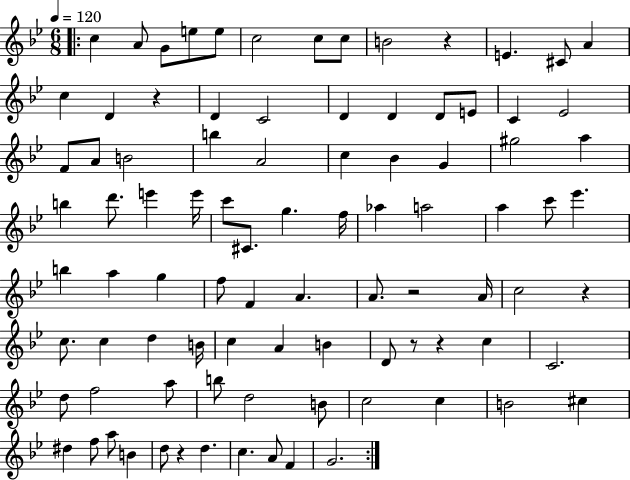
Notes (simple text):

C5/q A4/e G4/e E5/e E5/e C5/h C5/e C5/e B4/h R/q E4/q. C#4/e A4/q C5/q D4/q R/q D4/q C4/h D4/q D4/q D4/e E4/e C4/q Eb4/h F4/e A4/e B4/h B5/q A4/h C5/q Bb4/q G4/q G#5/h A5/q B5/q D6/e. E6/q E6/s C6/e C#4/e. G5/q. F5/s Ab5/q A5/h A5/q C6/e Eb6/q. B5/q A5/q G5/q F5/e F4/q A4/q. A4/e. R/h A4/s C5/h R/q C5/e. C5/q D5/q B4/s C5/q A4/q B4/q D4/e R/e R/q C5/q C4/h. D5/e F5/h A5/e B5/e D5/h B4/e C5/h C5/q B4/h C#5/q D#5/q F5/e A5/e B4/q D5/e R/q D5/q. C5/q. A4/e F4/q G4/h.